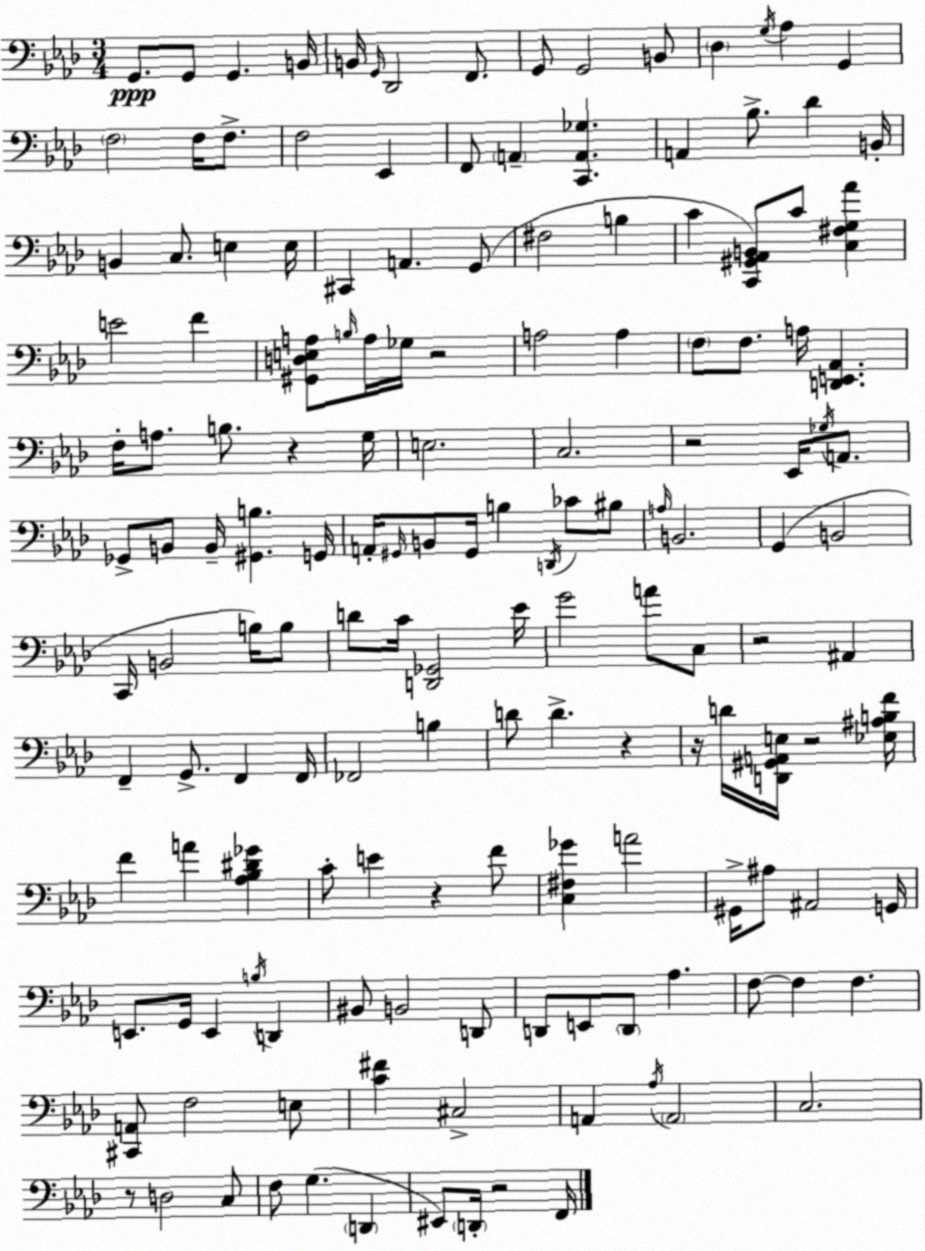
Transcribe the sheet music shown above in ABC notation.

X:1
T:
M:3/4
L:1/8
K:Ab clef=bass
!ppp!G,,3/2 G,, G,,3 =B,,/2 | =B,,/2 {G,,/2} D,,4 F,,3/2 | G,, G,,4 =B,, | D,2 {/G,/2} A,2 G,,2 |
F,4 F,/2 !accent!F,3/2 | F,4 E,,2 | F,, !tenuto!=A,,2 [C,,=A,,_G,]3 | =A,,2 !accent!B,3/2 D2 .=B,,/2 |
=B,,2 C,3/2 =E,2 =E,/2 | ^C,,2 =A,,3 (G,, | ^F,4 =B,2 | C2 [C,,^G,,A,,=B,,]) C [C,^F,=G,A]2 |
=E4 F2 | [^G,,=D,=E,=A,] {=B,/2} =A,/2 _G,/2 z4 | =A,4 =A,2 | F, F,3/2 =A,/2 [=D,,=E,,_A,,]3 |
.F,/2 =A,3/2 =B,3/2 z2 G,/2 | =E,6 | C,6 | z4 E,,/2 {/_G,/2} =A,,3/2 |
!accent!_G,, =B,, !tenuto!=B,,/2 [^G,,=B,]3 =G,,/2 | .=A,,/2 {^G,,/2} =B,, ^G,,/2 =B,2 {/=D,,/2} _C ^B, | {=A,/2} =B,,6 | (G,,2 =B,,4 |
C,,/2 =B,,4 =B,/2) =B, | =D C/2 [=D,,_G,,]4 E/2 | G4 =A C, | z4 ^A,,2 |
!tenuto!F,,2 !accent!G,,3/2 F,,2 F,,/2 | _F,,4 =B,2 | =D !accent!=D3 z2 | z/2 =D/2 [=D,,^G,,=A,,=E,]/2 z4 [_E,^A,=B,F]/2 |
F2 =A2 [_A,B,^D_G]2 | .C =E2 z2 F | [C,^F,_G]2 =A4 | !accent!^G,,/2 ^A, ^A,,4 =G,,/2 |
=E,,3/2 G,,/2 =E,,2 {/=B,/2} =D,,2 | ^B,, =B,,4 =D,, | =D,, =E,, =D,, A,3 | F,- F,2 F,3 |
[^C,,=A,,] F,4 =E, | [C^F]2 !accent!^C,4 | =A,,2 {/_A,/2} =A,,4 | C,6 |
z =D,4 C, | F, (G,3 =D,,2 | ^E,,) .=D,,/2 z4 F,,/2 |]